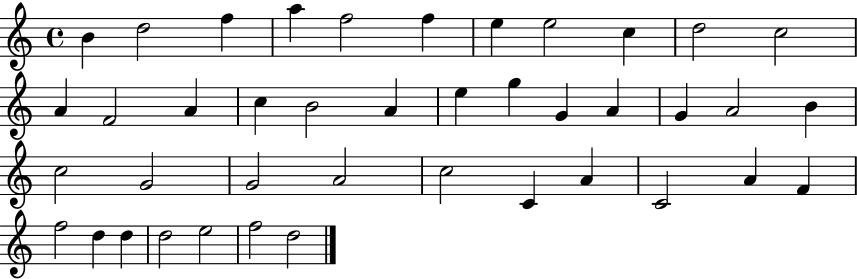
B4/q D5/h F5/q A5/q F5/h F5/q E5/q E5/h C5/q D5/h C5/h A4/q F4/h A4/q C5/q B4/h A4/q E5/q G5/q G4/q A4/q G4/q A4/h B4/q C5/h G4/h G4/h A4/h C5/h C4/q A4/q C4/h A4/q F4/q F5/h D5/q D5/q D5/h E5/h F5/h D5/h